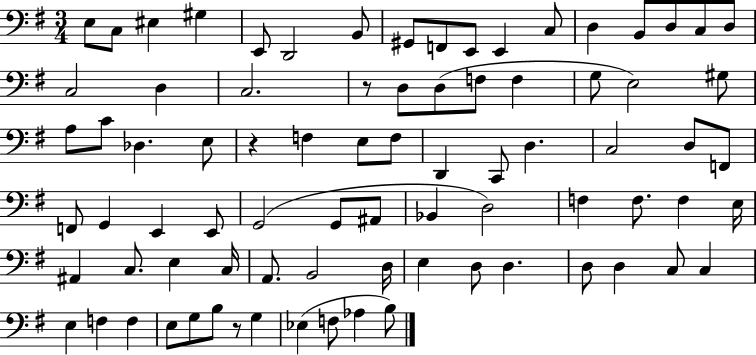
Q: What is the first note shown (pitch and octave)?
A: E3